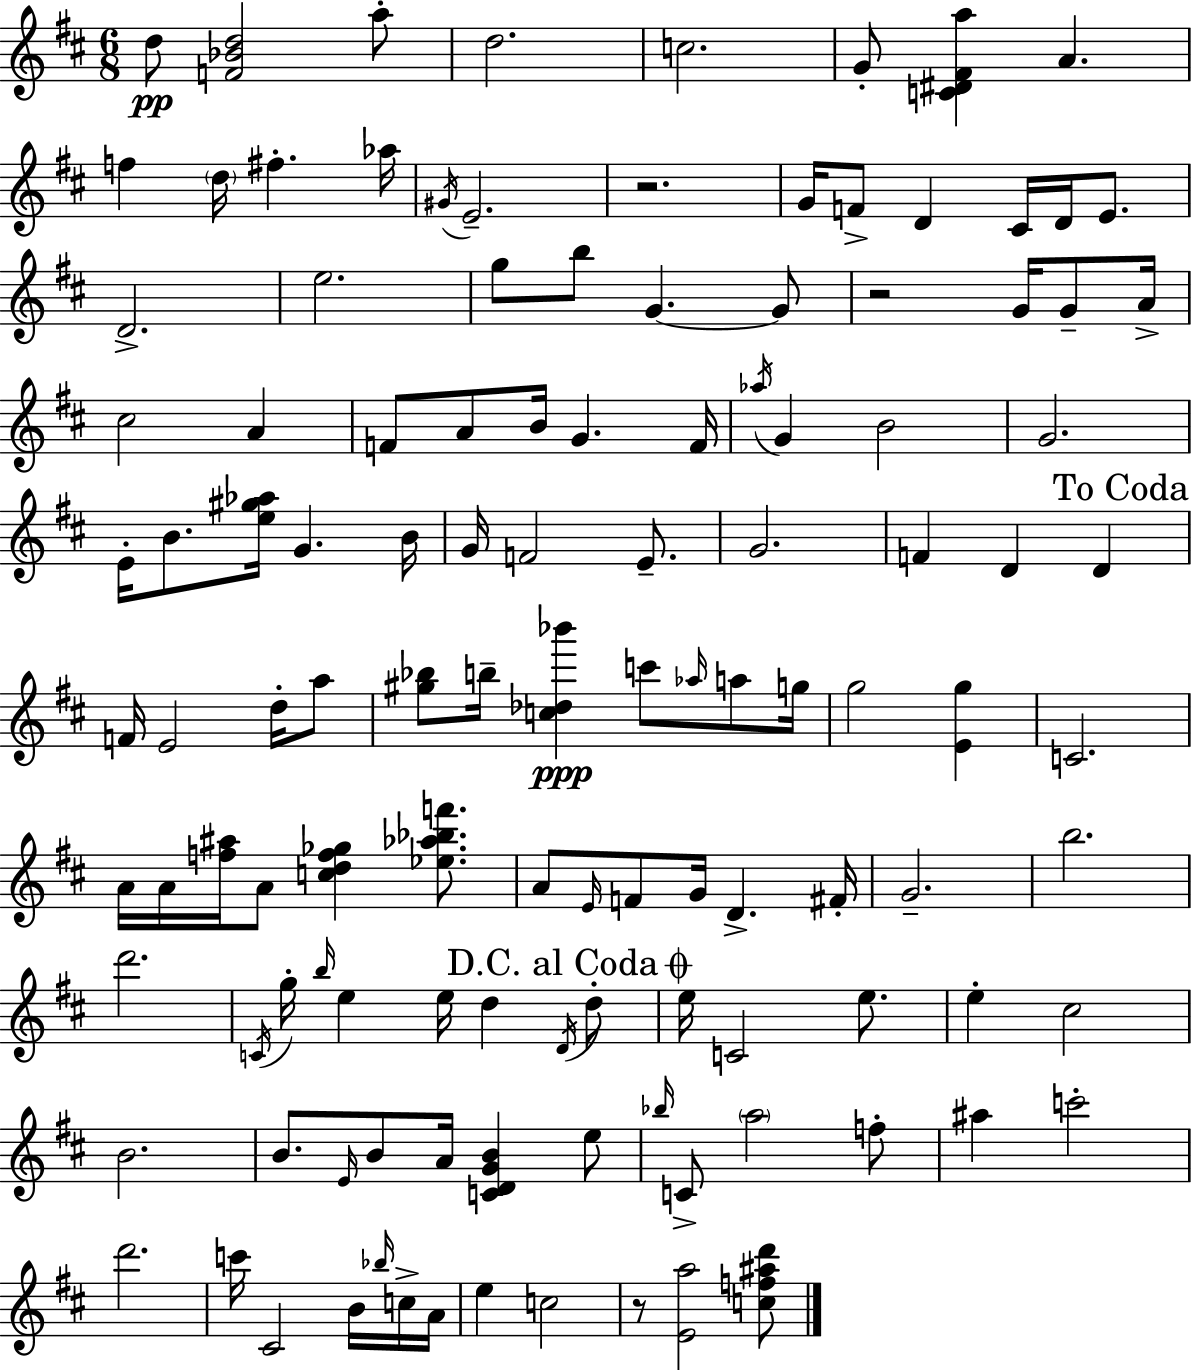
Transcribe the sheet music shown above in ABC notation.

X:1
T:
M:6/8
L:1/8
K:D
!pp!d [=F_Bd]4 .a | d6 | =c6 | .G [=C^DFa]2 A3 |
=f2 d/2 .^f3 _a/2 | {/^G/2} !tenuto!E6 | z6 | G/2 !accent!=F D2 C/2 D/2 E3/2 |
!accent!D6 | e6 | g b G3- G | z4 G/2 !tenuto!G !accent!A/2 |
c4 A2 | =F A B/2 G3 =F/2 | {/_a/2} G2 B4 | G6 |
.E/2 B3/2 [e^g_a]/2 =G3 B/2 | G/2 =F4 !tenuto!E3/2 | G6 | =F2 D2 D2 "^To Coda"|
=F/2 E4 .d/2 a | [^g_b] !tenuto!=b/2 !ppp![=c_d_b']2 =c' {_a/2} =a =g/2 | g4 [Eg]2 | =C6 |
A/2 A/2 [=f^a]/2 =A [=cd=f_g]2 [_e_a_b=f']3/2 | A {E/2} =F G/2 !accent!D3 .^F/2 | !tenuto!G6 | b6 |
d'6 | {/=C/2} .g/2 {b/2} e2 e/2 d2 {/D/2} .d "^D.C. al Coda"| !coda!e/2 =C4 e3/2 | .e2 c4 |
B6 | B3/2 {E/2} B A/2 [=CDGB]2 e | {_b/2} !accent!=C a4 .=f | ^a2 .=c'4 |
d'6 | =c'/2 ^C4 B/2 {_b/2} !accent!=c/2 A/2 | e2 =c4 | z [Ea]4 [=c=f^ad'] |]